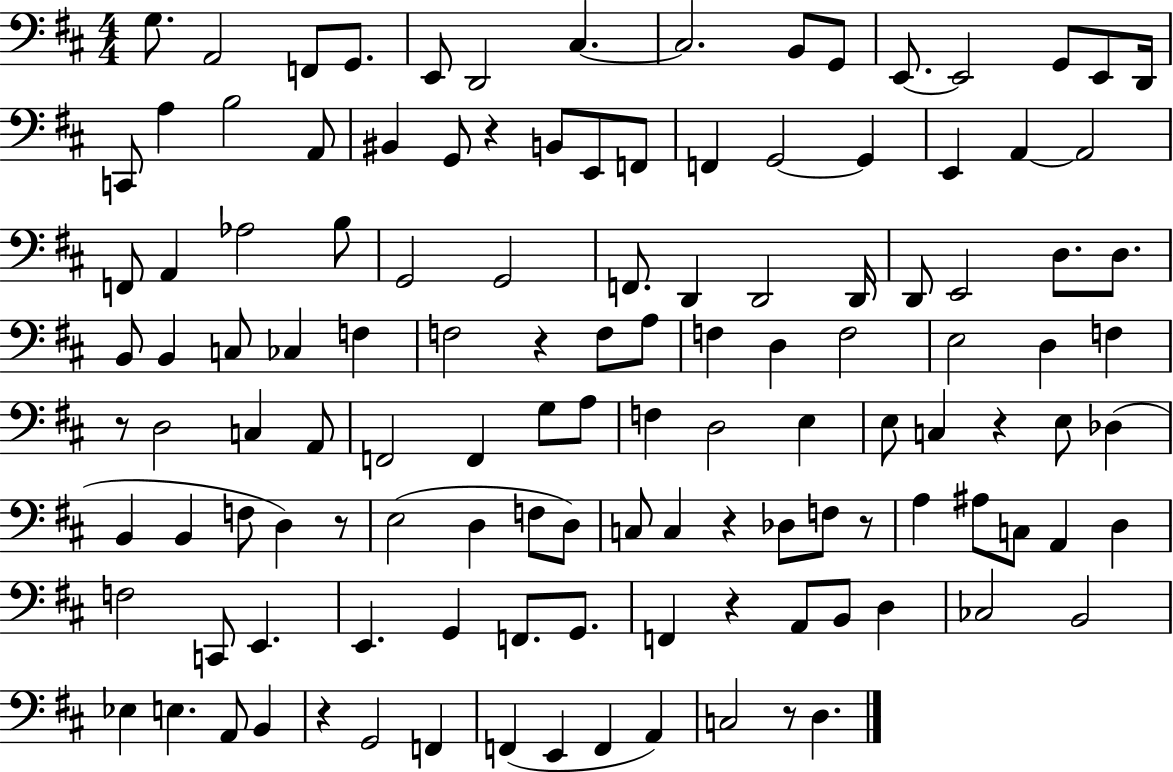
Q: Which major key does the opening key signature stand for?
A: D major